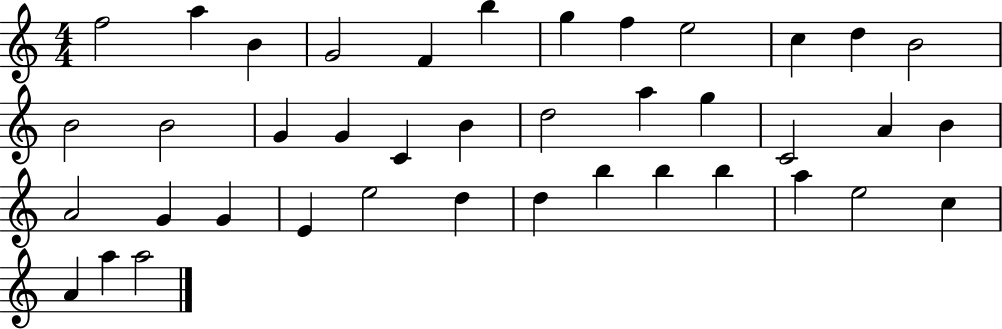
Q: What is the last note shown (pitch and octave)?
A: A5